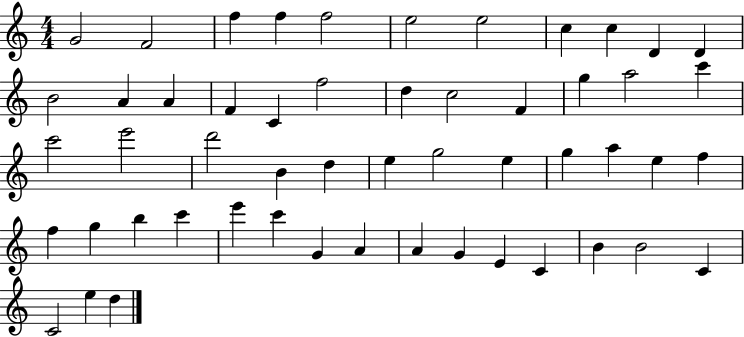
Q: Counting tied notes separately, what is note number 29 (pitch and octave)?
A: E5